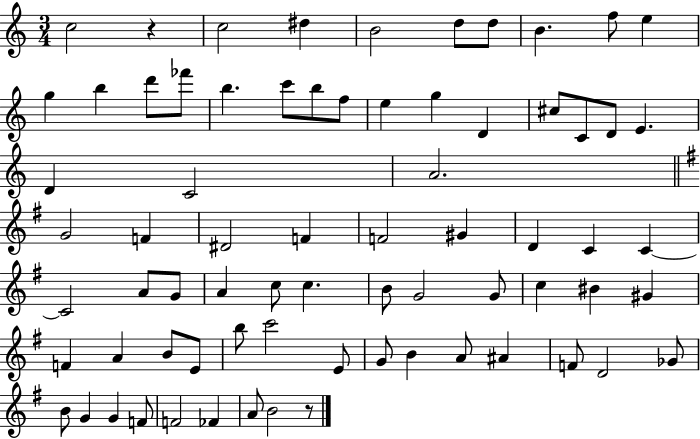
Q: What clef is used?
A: treble